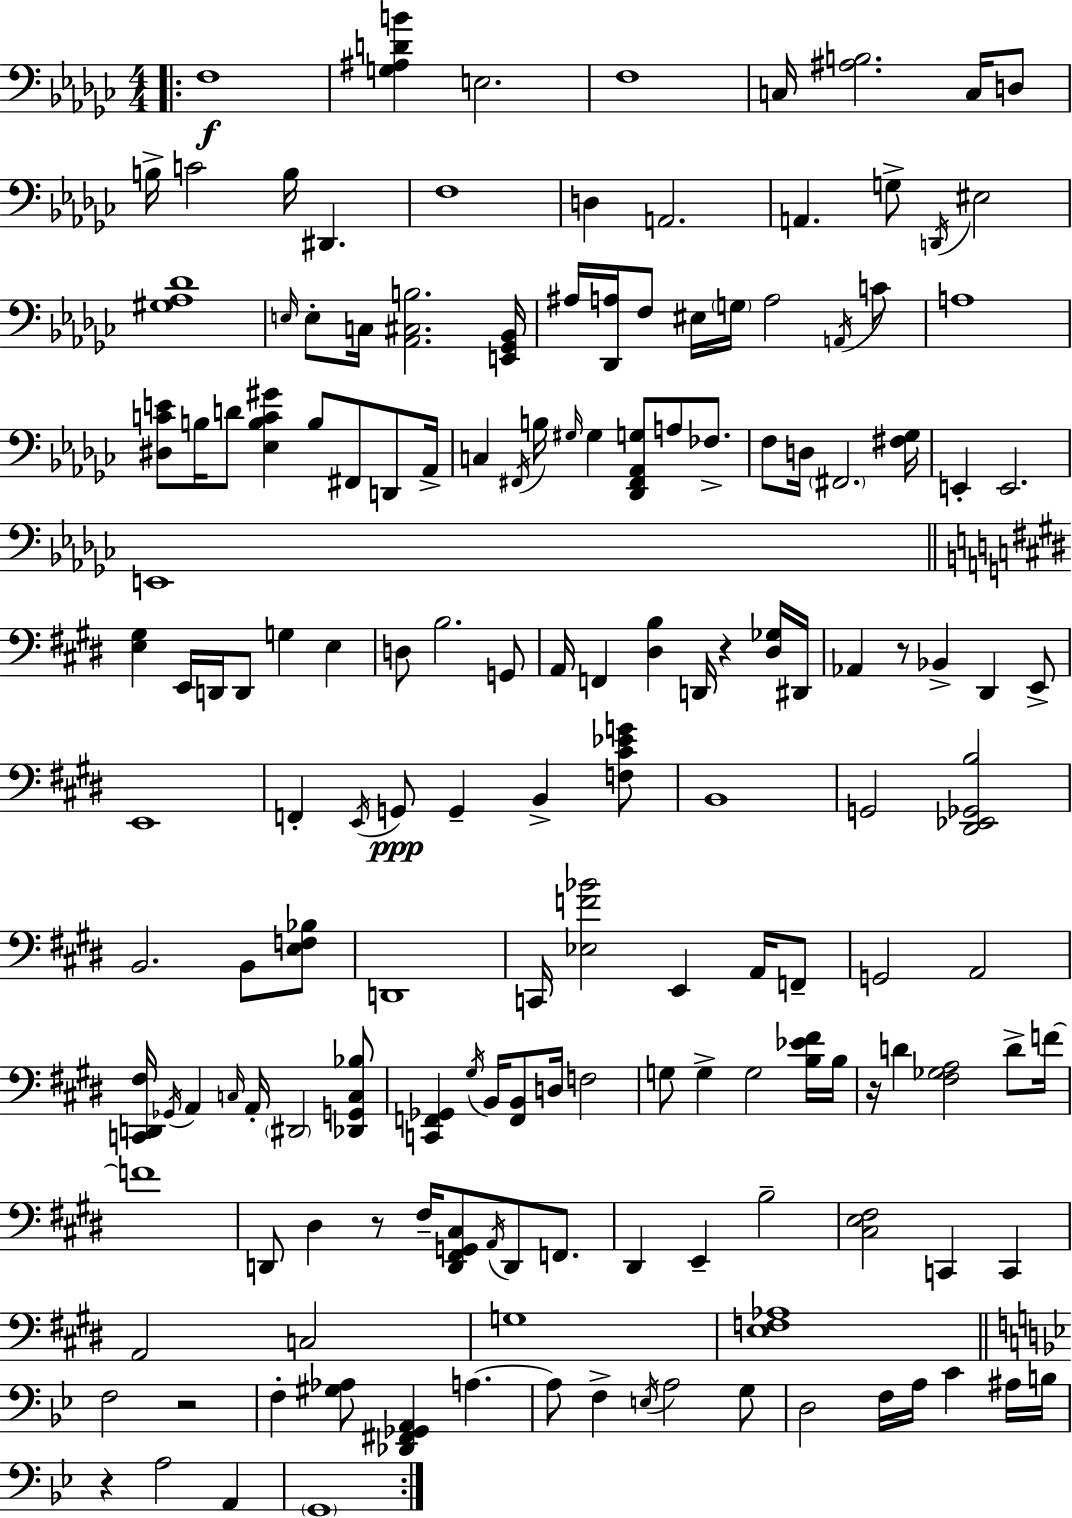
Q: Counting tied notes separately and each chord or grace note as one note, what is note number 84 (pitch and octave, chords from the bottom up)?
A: B2